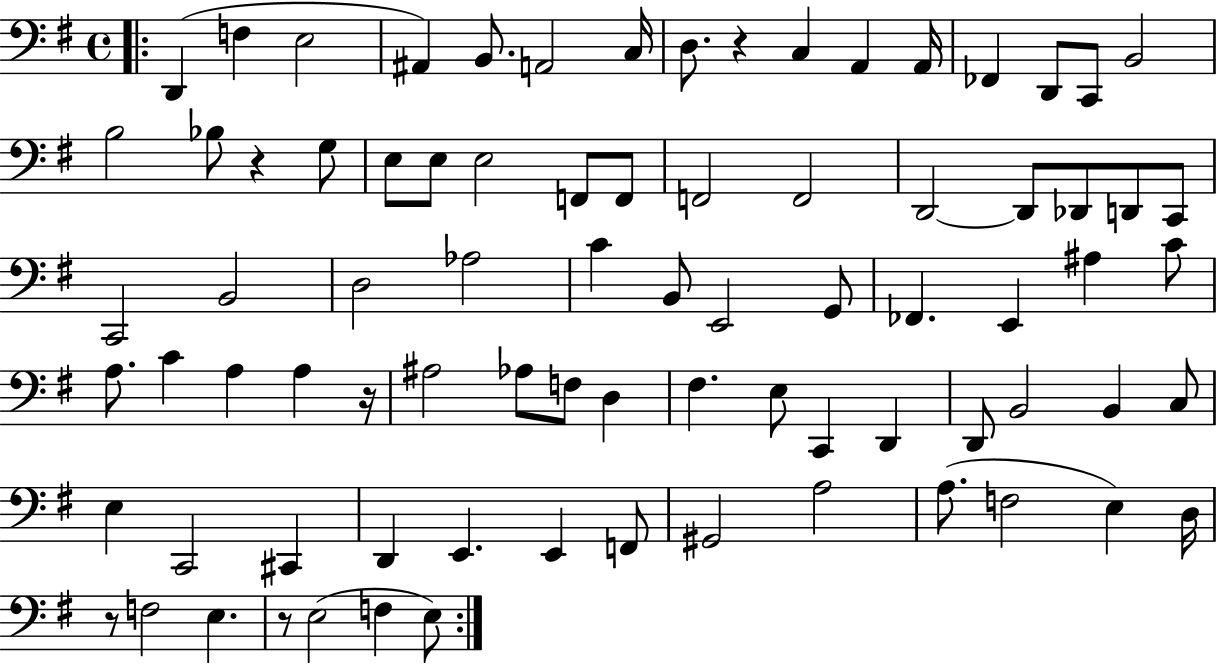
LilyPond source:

{
  \clef bass
  \time 4/4
  \defaultTimeSignature
  \key g \major
  \repeat volta 2 { \bar ".|:" d,4( f4 e2 | ais,4) b,8. a,2 c16 | d8. r4 c4 a,4 a,16 | fes,4 d,8 c,8 b,2 | \break b2 bes8 r4 g8 | e8 e8 e2 f,8 f,8 | f,2 f,2 | d,2~ d,8 des,8 d,8 c,8 | \break c,2 b,2 | d2 aes2 | c'4 b,8 e,2 g,8 | fes,4. e,4 ais4 c'8 | \break a8. c'4 a4 a4 r16 | ais2 aes8 f8 d4 | fis4. e8 c,4 d,4 | d,8 b,2 b,4 c8 | \break e4 c,2 cis,4 | d,4 e,4. e,4 f,8 | gis,2 a2 | a8.( f2 e4) d16 | \break r8 f2 e4. | r8 e2( f4 e8) | }
}